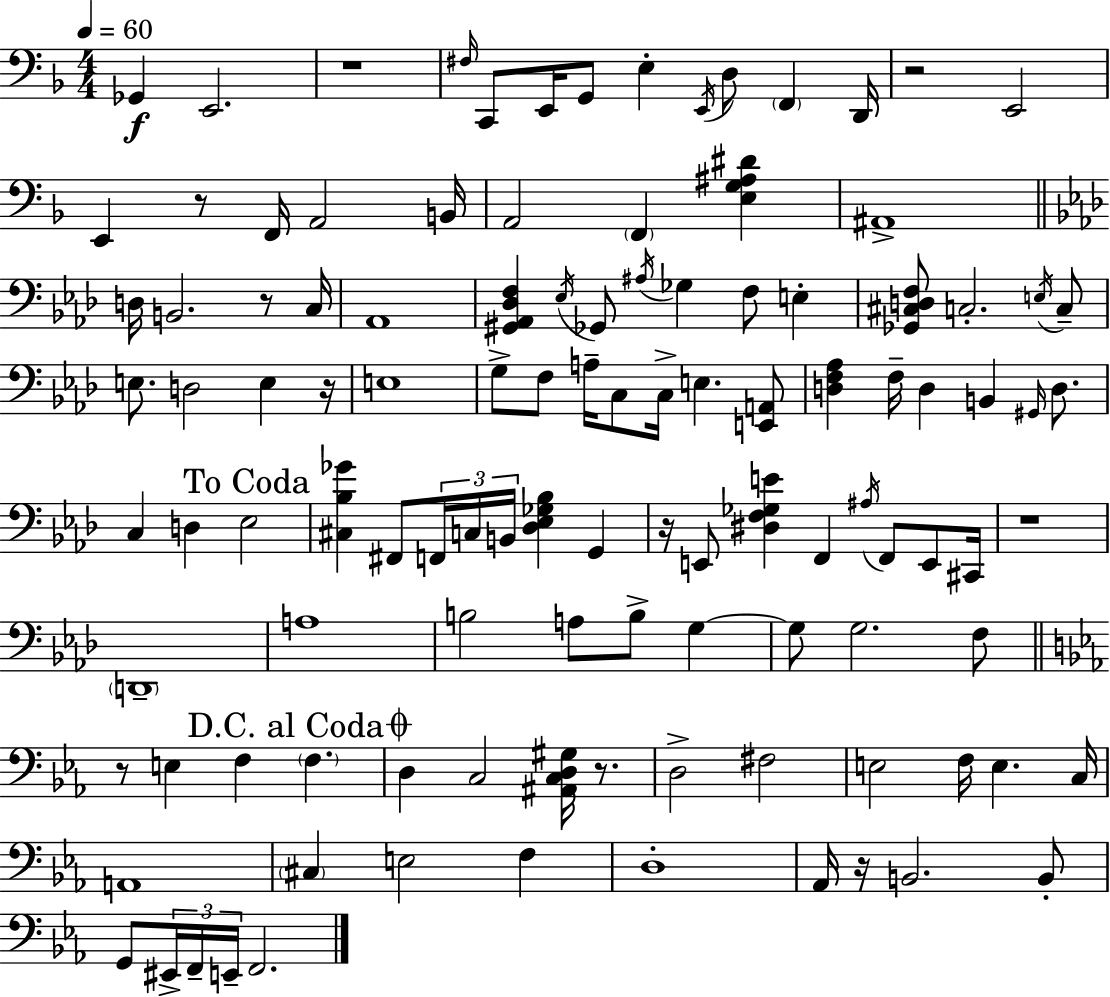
X:1
T:
M:4/4
L:1/8
Q:1/4=60
K:F clef=bass
!f!_G,,2 E,,6 | z8 | {^F,/2} C,, E,,/2 G,, .E,2 {/E,,/2} D, =F,,2 D,,/2 | z4 E,,4 |
E,,2 z F,,/2 A,,4 =B,,/2 | A,,4 F,,2 [E,G,^A,^D]2 | !accent!^A,,8 ||
K:Ab clef=bass
=D,/2 =B,,6 z C,/2 | A,,8 | [^G,,A,,D,F,]2 {/E,/2} _G,, {/^A,/2} _G,2 F, .=E,2 | [_G,,^C,=D,F,] .=C,6 {/=E,/2} !tenuto!=C, |
=E,3/2 =D,4 =E,2 z/2 | =E,8 | !accent!G, F, !tenuto!=A,/2 C, !accent!C,/2 =E,3 [=E,,=A,,] | [=D,F,A,]2 !tenuto!F,/2 =D,2 =B,,2 {^G,,/2} =D,3/2 |
C,2 =D,2 E,4 "^To Coda"| [^C,B,_G]2 ^F,, (3=F,,/2 =C,/2 =B,,/2 [D,E,_G,_B,]2 =G,,2 | z/2 =E,, [^D,F,_G,=E]2 F,,2 {/^A,/2} F,, =E,, ^C,,/2 | z8 |
!tenuto!=D,,8 | =A,8 | =B,4 =A, !accent!=B, G,2- | G, G,6 F, ||
K:Cm clef=bass
z =E,2 F,2 F,3 "^D.C. al Coda"| !coda!D,2 C,4 [^A,,C,D,^G,]/2 z3/2 | !accent!D,4 ^F,4 | =E,4 F,/2 =E,3 C,/2 |
=A,,8 | ^C,2 =E,4 F,2 | .D,8 | A,,/2 z/2 =B,,6 .=B,, |
G,, (3!accent!^E,,/2 !tenuto!F,,/2 !tenuto!=E,,/2 F,,6 |]